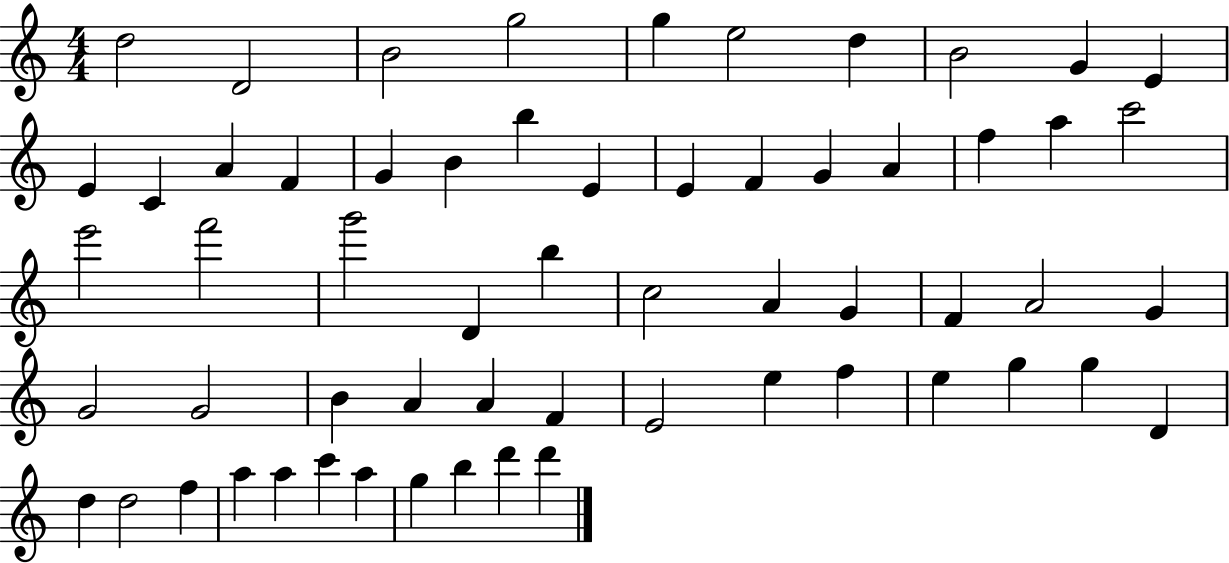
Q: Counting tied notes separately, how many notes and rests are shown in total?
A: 60